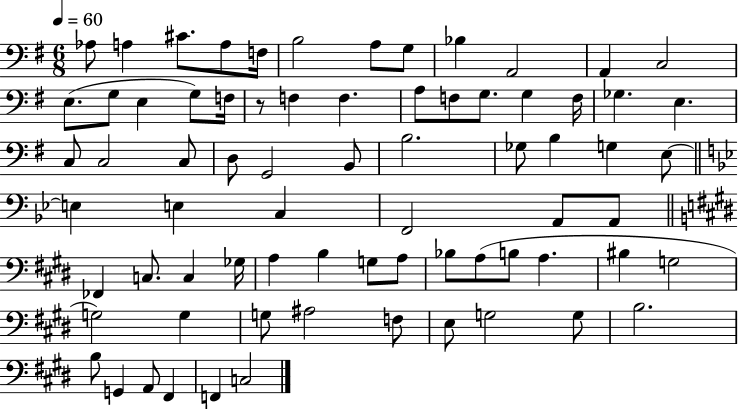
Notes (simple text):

Ab3/e A3/q C#4/e. A3/e F3/s B3/h A3/e G3/e Bb3/q A2/h A2/q C3/h E3/e. G3/e E3/q G3/e F3/s R/e F3/q F3/q. A3/e F3/e G3/e. G3/q F3/s Gb3/q. E3/q. C3/e C3/h C3/e D3/e G2/h B2/e B3/h. Gb3/e B3/q G3/q E3/e E3/q E3/q C3/q F2/h A2/e A2/e Fb2/q C3/e. C3/q Gb3/s A3/q B3/q G3/e A3/e Bb3/e A3/e B3/e A3/q. B#3/q G3/h G3/h G3/q G3/e A#3/h F3/e E3/e G3/h G3/e B3/h. B3/e G2/q A2/e F#2/q F2/q C3/h